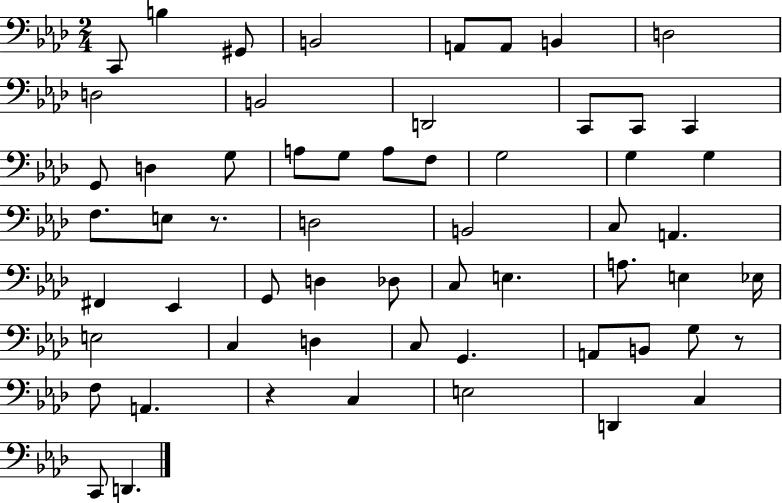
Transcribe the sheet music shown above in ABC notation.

X:1
T:
M:2/4
L:1/8
K:Ab clef=bass
C,, =B,2 ^G,, | =B,,4 | =A,, =A,, =B,,2 | =D,4 |
=D,4 | =B,,4 | =D,,4 | C,, C,, C,,2 |
G,, =D,2 G, | =A, G, =A, F, | G,4 | G,2 G,2 |
F,3/2 =E, z3/2 | =D,4 | =B,,4 | C, =A,,3 |
^F,,2 E,,2 | G,, =D,2 _D, | C, =E,3 | =A,3/2 =E,2 _E,/2 |
=E,4 | C,2 =D,2 | C, G,,3 | =A,, =B,, G, z |
F, =A,,3 | z2 C,2 | =E,4 | =D,,2 C,2 |
C,, =D,,3 |]